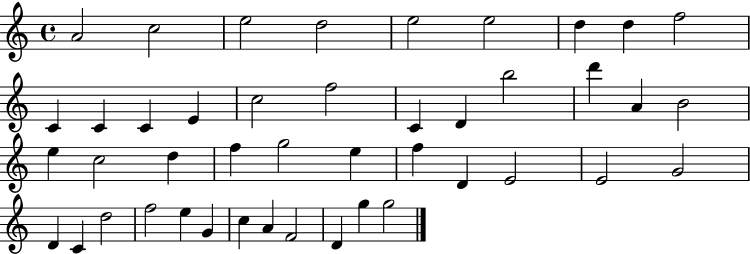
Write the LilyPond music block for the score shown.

{
  \clef treble
  \time 4/4
  \defaultTimeSignature
  \key c \major
  a'2 c''2 | e''2 d''2 | e''2 e''2 | d''4 d''4 f''2 | \break c'4 c'4 c'4 e'4 | c''2 f''2 | c'4 d'4 b''2 | d'''4 a'4 b'2 | \break e''4 c''2 d''4 | f''4 g''2 e''4 | f''4 d'4 e'2 | e'2 g'2 | \break d'4 c'4 d''2 | f''2 e''4 g'4 | c''4 a'4 f'2 | d'4 g''4 g''2 | \break \bar "|."
}